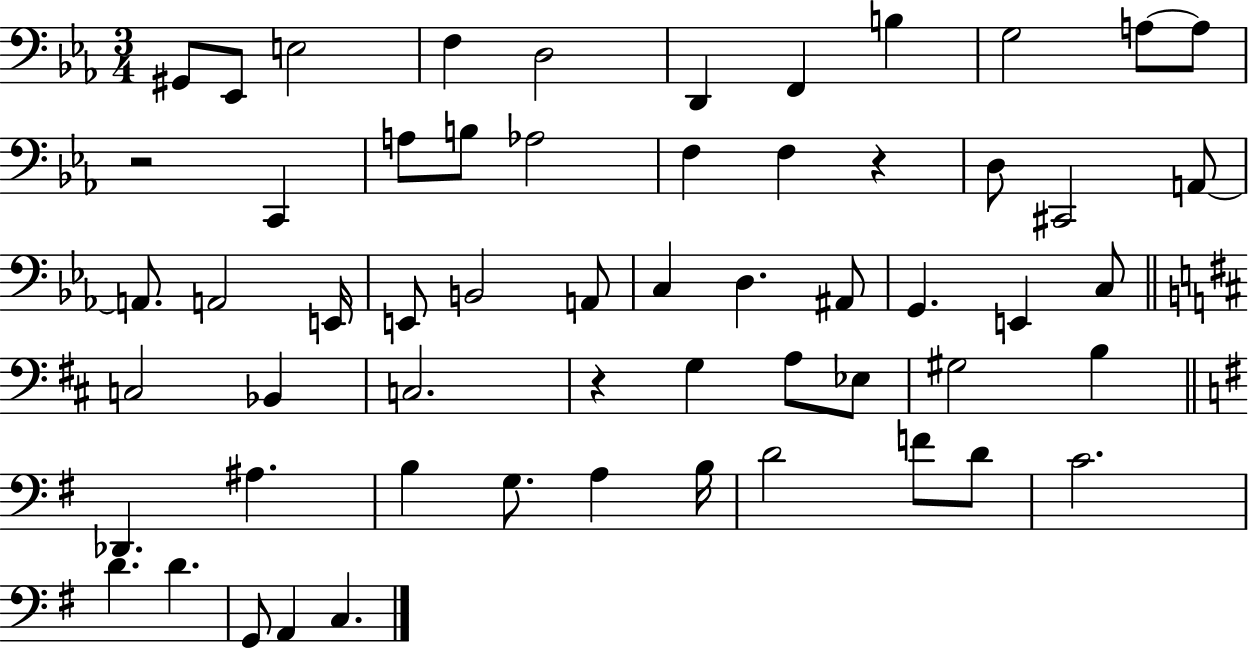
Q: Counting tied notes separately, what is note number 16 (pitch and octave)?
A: F3